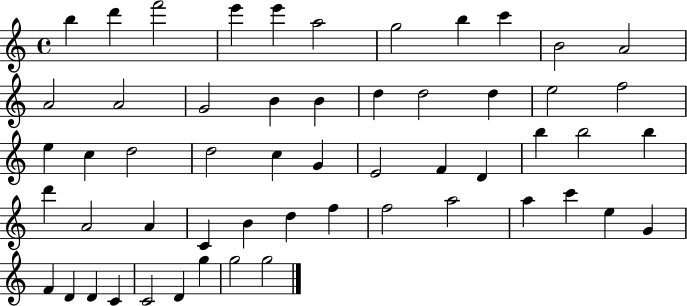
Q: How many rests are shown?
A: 0